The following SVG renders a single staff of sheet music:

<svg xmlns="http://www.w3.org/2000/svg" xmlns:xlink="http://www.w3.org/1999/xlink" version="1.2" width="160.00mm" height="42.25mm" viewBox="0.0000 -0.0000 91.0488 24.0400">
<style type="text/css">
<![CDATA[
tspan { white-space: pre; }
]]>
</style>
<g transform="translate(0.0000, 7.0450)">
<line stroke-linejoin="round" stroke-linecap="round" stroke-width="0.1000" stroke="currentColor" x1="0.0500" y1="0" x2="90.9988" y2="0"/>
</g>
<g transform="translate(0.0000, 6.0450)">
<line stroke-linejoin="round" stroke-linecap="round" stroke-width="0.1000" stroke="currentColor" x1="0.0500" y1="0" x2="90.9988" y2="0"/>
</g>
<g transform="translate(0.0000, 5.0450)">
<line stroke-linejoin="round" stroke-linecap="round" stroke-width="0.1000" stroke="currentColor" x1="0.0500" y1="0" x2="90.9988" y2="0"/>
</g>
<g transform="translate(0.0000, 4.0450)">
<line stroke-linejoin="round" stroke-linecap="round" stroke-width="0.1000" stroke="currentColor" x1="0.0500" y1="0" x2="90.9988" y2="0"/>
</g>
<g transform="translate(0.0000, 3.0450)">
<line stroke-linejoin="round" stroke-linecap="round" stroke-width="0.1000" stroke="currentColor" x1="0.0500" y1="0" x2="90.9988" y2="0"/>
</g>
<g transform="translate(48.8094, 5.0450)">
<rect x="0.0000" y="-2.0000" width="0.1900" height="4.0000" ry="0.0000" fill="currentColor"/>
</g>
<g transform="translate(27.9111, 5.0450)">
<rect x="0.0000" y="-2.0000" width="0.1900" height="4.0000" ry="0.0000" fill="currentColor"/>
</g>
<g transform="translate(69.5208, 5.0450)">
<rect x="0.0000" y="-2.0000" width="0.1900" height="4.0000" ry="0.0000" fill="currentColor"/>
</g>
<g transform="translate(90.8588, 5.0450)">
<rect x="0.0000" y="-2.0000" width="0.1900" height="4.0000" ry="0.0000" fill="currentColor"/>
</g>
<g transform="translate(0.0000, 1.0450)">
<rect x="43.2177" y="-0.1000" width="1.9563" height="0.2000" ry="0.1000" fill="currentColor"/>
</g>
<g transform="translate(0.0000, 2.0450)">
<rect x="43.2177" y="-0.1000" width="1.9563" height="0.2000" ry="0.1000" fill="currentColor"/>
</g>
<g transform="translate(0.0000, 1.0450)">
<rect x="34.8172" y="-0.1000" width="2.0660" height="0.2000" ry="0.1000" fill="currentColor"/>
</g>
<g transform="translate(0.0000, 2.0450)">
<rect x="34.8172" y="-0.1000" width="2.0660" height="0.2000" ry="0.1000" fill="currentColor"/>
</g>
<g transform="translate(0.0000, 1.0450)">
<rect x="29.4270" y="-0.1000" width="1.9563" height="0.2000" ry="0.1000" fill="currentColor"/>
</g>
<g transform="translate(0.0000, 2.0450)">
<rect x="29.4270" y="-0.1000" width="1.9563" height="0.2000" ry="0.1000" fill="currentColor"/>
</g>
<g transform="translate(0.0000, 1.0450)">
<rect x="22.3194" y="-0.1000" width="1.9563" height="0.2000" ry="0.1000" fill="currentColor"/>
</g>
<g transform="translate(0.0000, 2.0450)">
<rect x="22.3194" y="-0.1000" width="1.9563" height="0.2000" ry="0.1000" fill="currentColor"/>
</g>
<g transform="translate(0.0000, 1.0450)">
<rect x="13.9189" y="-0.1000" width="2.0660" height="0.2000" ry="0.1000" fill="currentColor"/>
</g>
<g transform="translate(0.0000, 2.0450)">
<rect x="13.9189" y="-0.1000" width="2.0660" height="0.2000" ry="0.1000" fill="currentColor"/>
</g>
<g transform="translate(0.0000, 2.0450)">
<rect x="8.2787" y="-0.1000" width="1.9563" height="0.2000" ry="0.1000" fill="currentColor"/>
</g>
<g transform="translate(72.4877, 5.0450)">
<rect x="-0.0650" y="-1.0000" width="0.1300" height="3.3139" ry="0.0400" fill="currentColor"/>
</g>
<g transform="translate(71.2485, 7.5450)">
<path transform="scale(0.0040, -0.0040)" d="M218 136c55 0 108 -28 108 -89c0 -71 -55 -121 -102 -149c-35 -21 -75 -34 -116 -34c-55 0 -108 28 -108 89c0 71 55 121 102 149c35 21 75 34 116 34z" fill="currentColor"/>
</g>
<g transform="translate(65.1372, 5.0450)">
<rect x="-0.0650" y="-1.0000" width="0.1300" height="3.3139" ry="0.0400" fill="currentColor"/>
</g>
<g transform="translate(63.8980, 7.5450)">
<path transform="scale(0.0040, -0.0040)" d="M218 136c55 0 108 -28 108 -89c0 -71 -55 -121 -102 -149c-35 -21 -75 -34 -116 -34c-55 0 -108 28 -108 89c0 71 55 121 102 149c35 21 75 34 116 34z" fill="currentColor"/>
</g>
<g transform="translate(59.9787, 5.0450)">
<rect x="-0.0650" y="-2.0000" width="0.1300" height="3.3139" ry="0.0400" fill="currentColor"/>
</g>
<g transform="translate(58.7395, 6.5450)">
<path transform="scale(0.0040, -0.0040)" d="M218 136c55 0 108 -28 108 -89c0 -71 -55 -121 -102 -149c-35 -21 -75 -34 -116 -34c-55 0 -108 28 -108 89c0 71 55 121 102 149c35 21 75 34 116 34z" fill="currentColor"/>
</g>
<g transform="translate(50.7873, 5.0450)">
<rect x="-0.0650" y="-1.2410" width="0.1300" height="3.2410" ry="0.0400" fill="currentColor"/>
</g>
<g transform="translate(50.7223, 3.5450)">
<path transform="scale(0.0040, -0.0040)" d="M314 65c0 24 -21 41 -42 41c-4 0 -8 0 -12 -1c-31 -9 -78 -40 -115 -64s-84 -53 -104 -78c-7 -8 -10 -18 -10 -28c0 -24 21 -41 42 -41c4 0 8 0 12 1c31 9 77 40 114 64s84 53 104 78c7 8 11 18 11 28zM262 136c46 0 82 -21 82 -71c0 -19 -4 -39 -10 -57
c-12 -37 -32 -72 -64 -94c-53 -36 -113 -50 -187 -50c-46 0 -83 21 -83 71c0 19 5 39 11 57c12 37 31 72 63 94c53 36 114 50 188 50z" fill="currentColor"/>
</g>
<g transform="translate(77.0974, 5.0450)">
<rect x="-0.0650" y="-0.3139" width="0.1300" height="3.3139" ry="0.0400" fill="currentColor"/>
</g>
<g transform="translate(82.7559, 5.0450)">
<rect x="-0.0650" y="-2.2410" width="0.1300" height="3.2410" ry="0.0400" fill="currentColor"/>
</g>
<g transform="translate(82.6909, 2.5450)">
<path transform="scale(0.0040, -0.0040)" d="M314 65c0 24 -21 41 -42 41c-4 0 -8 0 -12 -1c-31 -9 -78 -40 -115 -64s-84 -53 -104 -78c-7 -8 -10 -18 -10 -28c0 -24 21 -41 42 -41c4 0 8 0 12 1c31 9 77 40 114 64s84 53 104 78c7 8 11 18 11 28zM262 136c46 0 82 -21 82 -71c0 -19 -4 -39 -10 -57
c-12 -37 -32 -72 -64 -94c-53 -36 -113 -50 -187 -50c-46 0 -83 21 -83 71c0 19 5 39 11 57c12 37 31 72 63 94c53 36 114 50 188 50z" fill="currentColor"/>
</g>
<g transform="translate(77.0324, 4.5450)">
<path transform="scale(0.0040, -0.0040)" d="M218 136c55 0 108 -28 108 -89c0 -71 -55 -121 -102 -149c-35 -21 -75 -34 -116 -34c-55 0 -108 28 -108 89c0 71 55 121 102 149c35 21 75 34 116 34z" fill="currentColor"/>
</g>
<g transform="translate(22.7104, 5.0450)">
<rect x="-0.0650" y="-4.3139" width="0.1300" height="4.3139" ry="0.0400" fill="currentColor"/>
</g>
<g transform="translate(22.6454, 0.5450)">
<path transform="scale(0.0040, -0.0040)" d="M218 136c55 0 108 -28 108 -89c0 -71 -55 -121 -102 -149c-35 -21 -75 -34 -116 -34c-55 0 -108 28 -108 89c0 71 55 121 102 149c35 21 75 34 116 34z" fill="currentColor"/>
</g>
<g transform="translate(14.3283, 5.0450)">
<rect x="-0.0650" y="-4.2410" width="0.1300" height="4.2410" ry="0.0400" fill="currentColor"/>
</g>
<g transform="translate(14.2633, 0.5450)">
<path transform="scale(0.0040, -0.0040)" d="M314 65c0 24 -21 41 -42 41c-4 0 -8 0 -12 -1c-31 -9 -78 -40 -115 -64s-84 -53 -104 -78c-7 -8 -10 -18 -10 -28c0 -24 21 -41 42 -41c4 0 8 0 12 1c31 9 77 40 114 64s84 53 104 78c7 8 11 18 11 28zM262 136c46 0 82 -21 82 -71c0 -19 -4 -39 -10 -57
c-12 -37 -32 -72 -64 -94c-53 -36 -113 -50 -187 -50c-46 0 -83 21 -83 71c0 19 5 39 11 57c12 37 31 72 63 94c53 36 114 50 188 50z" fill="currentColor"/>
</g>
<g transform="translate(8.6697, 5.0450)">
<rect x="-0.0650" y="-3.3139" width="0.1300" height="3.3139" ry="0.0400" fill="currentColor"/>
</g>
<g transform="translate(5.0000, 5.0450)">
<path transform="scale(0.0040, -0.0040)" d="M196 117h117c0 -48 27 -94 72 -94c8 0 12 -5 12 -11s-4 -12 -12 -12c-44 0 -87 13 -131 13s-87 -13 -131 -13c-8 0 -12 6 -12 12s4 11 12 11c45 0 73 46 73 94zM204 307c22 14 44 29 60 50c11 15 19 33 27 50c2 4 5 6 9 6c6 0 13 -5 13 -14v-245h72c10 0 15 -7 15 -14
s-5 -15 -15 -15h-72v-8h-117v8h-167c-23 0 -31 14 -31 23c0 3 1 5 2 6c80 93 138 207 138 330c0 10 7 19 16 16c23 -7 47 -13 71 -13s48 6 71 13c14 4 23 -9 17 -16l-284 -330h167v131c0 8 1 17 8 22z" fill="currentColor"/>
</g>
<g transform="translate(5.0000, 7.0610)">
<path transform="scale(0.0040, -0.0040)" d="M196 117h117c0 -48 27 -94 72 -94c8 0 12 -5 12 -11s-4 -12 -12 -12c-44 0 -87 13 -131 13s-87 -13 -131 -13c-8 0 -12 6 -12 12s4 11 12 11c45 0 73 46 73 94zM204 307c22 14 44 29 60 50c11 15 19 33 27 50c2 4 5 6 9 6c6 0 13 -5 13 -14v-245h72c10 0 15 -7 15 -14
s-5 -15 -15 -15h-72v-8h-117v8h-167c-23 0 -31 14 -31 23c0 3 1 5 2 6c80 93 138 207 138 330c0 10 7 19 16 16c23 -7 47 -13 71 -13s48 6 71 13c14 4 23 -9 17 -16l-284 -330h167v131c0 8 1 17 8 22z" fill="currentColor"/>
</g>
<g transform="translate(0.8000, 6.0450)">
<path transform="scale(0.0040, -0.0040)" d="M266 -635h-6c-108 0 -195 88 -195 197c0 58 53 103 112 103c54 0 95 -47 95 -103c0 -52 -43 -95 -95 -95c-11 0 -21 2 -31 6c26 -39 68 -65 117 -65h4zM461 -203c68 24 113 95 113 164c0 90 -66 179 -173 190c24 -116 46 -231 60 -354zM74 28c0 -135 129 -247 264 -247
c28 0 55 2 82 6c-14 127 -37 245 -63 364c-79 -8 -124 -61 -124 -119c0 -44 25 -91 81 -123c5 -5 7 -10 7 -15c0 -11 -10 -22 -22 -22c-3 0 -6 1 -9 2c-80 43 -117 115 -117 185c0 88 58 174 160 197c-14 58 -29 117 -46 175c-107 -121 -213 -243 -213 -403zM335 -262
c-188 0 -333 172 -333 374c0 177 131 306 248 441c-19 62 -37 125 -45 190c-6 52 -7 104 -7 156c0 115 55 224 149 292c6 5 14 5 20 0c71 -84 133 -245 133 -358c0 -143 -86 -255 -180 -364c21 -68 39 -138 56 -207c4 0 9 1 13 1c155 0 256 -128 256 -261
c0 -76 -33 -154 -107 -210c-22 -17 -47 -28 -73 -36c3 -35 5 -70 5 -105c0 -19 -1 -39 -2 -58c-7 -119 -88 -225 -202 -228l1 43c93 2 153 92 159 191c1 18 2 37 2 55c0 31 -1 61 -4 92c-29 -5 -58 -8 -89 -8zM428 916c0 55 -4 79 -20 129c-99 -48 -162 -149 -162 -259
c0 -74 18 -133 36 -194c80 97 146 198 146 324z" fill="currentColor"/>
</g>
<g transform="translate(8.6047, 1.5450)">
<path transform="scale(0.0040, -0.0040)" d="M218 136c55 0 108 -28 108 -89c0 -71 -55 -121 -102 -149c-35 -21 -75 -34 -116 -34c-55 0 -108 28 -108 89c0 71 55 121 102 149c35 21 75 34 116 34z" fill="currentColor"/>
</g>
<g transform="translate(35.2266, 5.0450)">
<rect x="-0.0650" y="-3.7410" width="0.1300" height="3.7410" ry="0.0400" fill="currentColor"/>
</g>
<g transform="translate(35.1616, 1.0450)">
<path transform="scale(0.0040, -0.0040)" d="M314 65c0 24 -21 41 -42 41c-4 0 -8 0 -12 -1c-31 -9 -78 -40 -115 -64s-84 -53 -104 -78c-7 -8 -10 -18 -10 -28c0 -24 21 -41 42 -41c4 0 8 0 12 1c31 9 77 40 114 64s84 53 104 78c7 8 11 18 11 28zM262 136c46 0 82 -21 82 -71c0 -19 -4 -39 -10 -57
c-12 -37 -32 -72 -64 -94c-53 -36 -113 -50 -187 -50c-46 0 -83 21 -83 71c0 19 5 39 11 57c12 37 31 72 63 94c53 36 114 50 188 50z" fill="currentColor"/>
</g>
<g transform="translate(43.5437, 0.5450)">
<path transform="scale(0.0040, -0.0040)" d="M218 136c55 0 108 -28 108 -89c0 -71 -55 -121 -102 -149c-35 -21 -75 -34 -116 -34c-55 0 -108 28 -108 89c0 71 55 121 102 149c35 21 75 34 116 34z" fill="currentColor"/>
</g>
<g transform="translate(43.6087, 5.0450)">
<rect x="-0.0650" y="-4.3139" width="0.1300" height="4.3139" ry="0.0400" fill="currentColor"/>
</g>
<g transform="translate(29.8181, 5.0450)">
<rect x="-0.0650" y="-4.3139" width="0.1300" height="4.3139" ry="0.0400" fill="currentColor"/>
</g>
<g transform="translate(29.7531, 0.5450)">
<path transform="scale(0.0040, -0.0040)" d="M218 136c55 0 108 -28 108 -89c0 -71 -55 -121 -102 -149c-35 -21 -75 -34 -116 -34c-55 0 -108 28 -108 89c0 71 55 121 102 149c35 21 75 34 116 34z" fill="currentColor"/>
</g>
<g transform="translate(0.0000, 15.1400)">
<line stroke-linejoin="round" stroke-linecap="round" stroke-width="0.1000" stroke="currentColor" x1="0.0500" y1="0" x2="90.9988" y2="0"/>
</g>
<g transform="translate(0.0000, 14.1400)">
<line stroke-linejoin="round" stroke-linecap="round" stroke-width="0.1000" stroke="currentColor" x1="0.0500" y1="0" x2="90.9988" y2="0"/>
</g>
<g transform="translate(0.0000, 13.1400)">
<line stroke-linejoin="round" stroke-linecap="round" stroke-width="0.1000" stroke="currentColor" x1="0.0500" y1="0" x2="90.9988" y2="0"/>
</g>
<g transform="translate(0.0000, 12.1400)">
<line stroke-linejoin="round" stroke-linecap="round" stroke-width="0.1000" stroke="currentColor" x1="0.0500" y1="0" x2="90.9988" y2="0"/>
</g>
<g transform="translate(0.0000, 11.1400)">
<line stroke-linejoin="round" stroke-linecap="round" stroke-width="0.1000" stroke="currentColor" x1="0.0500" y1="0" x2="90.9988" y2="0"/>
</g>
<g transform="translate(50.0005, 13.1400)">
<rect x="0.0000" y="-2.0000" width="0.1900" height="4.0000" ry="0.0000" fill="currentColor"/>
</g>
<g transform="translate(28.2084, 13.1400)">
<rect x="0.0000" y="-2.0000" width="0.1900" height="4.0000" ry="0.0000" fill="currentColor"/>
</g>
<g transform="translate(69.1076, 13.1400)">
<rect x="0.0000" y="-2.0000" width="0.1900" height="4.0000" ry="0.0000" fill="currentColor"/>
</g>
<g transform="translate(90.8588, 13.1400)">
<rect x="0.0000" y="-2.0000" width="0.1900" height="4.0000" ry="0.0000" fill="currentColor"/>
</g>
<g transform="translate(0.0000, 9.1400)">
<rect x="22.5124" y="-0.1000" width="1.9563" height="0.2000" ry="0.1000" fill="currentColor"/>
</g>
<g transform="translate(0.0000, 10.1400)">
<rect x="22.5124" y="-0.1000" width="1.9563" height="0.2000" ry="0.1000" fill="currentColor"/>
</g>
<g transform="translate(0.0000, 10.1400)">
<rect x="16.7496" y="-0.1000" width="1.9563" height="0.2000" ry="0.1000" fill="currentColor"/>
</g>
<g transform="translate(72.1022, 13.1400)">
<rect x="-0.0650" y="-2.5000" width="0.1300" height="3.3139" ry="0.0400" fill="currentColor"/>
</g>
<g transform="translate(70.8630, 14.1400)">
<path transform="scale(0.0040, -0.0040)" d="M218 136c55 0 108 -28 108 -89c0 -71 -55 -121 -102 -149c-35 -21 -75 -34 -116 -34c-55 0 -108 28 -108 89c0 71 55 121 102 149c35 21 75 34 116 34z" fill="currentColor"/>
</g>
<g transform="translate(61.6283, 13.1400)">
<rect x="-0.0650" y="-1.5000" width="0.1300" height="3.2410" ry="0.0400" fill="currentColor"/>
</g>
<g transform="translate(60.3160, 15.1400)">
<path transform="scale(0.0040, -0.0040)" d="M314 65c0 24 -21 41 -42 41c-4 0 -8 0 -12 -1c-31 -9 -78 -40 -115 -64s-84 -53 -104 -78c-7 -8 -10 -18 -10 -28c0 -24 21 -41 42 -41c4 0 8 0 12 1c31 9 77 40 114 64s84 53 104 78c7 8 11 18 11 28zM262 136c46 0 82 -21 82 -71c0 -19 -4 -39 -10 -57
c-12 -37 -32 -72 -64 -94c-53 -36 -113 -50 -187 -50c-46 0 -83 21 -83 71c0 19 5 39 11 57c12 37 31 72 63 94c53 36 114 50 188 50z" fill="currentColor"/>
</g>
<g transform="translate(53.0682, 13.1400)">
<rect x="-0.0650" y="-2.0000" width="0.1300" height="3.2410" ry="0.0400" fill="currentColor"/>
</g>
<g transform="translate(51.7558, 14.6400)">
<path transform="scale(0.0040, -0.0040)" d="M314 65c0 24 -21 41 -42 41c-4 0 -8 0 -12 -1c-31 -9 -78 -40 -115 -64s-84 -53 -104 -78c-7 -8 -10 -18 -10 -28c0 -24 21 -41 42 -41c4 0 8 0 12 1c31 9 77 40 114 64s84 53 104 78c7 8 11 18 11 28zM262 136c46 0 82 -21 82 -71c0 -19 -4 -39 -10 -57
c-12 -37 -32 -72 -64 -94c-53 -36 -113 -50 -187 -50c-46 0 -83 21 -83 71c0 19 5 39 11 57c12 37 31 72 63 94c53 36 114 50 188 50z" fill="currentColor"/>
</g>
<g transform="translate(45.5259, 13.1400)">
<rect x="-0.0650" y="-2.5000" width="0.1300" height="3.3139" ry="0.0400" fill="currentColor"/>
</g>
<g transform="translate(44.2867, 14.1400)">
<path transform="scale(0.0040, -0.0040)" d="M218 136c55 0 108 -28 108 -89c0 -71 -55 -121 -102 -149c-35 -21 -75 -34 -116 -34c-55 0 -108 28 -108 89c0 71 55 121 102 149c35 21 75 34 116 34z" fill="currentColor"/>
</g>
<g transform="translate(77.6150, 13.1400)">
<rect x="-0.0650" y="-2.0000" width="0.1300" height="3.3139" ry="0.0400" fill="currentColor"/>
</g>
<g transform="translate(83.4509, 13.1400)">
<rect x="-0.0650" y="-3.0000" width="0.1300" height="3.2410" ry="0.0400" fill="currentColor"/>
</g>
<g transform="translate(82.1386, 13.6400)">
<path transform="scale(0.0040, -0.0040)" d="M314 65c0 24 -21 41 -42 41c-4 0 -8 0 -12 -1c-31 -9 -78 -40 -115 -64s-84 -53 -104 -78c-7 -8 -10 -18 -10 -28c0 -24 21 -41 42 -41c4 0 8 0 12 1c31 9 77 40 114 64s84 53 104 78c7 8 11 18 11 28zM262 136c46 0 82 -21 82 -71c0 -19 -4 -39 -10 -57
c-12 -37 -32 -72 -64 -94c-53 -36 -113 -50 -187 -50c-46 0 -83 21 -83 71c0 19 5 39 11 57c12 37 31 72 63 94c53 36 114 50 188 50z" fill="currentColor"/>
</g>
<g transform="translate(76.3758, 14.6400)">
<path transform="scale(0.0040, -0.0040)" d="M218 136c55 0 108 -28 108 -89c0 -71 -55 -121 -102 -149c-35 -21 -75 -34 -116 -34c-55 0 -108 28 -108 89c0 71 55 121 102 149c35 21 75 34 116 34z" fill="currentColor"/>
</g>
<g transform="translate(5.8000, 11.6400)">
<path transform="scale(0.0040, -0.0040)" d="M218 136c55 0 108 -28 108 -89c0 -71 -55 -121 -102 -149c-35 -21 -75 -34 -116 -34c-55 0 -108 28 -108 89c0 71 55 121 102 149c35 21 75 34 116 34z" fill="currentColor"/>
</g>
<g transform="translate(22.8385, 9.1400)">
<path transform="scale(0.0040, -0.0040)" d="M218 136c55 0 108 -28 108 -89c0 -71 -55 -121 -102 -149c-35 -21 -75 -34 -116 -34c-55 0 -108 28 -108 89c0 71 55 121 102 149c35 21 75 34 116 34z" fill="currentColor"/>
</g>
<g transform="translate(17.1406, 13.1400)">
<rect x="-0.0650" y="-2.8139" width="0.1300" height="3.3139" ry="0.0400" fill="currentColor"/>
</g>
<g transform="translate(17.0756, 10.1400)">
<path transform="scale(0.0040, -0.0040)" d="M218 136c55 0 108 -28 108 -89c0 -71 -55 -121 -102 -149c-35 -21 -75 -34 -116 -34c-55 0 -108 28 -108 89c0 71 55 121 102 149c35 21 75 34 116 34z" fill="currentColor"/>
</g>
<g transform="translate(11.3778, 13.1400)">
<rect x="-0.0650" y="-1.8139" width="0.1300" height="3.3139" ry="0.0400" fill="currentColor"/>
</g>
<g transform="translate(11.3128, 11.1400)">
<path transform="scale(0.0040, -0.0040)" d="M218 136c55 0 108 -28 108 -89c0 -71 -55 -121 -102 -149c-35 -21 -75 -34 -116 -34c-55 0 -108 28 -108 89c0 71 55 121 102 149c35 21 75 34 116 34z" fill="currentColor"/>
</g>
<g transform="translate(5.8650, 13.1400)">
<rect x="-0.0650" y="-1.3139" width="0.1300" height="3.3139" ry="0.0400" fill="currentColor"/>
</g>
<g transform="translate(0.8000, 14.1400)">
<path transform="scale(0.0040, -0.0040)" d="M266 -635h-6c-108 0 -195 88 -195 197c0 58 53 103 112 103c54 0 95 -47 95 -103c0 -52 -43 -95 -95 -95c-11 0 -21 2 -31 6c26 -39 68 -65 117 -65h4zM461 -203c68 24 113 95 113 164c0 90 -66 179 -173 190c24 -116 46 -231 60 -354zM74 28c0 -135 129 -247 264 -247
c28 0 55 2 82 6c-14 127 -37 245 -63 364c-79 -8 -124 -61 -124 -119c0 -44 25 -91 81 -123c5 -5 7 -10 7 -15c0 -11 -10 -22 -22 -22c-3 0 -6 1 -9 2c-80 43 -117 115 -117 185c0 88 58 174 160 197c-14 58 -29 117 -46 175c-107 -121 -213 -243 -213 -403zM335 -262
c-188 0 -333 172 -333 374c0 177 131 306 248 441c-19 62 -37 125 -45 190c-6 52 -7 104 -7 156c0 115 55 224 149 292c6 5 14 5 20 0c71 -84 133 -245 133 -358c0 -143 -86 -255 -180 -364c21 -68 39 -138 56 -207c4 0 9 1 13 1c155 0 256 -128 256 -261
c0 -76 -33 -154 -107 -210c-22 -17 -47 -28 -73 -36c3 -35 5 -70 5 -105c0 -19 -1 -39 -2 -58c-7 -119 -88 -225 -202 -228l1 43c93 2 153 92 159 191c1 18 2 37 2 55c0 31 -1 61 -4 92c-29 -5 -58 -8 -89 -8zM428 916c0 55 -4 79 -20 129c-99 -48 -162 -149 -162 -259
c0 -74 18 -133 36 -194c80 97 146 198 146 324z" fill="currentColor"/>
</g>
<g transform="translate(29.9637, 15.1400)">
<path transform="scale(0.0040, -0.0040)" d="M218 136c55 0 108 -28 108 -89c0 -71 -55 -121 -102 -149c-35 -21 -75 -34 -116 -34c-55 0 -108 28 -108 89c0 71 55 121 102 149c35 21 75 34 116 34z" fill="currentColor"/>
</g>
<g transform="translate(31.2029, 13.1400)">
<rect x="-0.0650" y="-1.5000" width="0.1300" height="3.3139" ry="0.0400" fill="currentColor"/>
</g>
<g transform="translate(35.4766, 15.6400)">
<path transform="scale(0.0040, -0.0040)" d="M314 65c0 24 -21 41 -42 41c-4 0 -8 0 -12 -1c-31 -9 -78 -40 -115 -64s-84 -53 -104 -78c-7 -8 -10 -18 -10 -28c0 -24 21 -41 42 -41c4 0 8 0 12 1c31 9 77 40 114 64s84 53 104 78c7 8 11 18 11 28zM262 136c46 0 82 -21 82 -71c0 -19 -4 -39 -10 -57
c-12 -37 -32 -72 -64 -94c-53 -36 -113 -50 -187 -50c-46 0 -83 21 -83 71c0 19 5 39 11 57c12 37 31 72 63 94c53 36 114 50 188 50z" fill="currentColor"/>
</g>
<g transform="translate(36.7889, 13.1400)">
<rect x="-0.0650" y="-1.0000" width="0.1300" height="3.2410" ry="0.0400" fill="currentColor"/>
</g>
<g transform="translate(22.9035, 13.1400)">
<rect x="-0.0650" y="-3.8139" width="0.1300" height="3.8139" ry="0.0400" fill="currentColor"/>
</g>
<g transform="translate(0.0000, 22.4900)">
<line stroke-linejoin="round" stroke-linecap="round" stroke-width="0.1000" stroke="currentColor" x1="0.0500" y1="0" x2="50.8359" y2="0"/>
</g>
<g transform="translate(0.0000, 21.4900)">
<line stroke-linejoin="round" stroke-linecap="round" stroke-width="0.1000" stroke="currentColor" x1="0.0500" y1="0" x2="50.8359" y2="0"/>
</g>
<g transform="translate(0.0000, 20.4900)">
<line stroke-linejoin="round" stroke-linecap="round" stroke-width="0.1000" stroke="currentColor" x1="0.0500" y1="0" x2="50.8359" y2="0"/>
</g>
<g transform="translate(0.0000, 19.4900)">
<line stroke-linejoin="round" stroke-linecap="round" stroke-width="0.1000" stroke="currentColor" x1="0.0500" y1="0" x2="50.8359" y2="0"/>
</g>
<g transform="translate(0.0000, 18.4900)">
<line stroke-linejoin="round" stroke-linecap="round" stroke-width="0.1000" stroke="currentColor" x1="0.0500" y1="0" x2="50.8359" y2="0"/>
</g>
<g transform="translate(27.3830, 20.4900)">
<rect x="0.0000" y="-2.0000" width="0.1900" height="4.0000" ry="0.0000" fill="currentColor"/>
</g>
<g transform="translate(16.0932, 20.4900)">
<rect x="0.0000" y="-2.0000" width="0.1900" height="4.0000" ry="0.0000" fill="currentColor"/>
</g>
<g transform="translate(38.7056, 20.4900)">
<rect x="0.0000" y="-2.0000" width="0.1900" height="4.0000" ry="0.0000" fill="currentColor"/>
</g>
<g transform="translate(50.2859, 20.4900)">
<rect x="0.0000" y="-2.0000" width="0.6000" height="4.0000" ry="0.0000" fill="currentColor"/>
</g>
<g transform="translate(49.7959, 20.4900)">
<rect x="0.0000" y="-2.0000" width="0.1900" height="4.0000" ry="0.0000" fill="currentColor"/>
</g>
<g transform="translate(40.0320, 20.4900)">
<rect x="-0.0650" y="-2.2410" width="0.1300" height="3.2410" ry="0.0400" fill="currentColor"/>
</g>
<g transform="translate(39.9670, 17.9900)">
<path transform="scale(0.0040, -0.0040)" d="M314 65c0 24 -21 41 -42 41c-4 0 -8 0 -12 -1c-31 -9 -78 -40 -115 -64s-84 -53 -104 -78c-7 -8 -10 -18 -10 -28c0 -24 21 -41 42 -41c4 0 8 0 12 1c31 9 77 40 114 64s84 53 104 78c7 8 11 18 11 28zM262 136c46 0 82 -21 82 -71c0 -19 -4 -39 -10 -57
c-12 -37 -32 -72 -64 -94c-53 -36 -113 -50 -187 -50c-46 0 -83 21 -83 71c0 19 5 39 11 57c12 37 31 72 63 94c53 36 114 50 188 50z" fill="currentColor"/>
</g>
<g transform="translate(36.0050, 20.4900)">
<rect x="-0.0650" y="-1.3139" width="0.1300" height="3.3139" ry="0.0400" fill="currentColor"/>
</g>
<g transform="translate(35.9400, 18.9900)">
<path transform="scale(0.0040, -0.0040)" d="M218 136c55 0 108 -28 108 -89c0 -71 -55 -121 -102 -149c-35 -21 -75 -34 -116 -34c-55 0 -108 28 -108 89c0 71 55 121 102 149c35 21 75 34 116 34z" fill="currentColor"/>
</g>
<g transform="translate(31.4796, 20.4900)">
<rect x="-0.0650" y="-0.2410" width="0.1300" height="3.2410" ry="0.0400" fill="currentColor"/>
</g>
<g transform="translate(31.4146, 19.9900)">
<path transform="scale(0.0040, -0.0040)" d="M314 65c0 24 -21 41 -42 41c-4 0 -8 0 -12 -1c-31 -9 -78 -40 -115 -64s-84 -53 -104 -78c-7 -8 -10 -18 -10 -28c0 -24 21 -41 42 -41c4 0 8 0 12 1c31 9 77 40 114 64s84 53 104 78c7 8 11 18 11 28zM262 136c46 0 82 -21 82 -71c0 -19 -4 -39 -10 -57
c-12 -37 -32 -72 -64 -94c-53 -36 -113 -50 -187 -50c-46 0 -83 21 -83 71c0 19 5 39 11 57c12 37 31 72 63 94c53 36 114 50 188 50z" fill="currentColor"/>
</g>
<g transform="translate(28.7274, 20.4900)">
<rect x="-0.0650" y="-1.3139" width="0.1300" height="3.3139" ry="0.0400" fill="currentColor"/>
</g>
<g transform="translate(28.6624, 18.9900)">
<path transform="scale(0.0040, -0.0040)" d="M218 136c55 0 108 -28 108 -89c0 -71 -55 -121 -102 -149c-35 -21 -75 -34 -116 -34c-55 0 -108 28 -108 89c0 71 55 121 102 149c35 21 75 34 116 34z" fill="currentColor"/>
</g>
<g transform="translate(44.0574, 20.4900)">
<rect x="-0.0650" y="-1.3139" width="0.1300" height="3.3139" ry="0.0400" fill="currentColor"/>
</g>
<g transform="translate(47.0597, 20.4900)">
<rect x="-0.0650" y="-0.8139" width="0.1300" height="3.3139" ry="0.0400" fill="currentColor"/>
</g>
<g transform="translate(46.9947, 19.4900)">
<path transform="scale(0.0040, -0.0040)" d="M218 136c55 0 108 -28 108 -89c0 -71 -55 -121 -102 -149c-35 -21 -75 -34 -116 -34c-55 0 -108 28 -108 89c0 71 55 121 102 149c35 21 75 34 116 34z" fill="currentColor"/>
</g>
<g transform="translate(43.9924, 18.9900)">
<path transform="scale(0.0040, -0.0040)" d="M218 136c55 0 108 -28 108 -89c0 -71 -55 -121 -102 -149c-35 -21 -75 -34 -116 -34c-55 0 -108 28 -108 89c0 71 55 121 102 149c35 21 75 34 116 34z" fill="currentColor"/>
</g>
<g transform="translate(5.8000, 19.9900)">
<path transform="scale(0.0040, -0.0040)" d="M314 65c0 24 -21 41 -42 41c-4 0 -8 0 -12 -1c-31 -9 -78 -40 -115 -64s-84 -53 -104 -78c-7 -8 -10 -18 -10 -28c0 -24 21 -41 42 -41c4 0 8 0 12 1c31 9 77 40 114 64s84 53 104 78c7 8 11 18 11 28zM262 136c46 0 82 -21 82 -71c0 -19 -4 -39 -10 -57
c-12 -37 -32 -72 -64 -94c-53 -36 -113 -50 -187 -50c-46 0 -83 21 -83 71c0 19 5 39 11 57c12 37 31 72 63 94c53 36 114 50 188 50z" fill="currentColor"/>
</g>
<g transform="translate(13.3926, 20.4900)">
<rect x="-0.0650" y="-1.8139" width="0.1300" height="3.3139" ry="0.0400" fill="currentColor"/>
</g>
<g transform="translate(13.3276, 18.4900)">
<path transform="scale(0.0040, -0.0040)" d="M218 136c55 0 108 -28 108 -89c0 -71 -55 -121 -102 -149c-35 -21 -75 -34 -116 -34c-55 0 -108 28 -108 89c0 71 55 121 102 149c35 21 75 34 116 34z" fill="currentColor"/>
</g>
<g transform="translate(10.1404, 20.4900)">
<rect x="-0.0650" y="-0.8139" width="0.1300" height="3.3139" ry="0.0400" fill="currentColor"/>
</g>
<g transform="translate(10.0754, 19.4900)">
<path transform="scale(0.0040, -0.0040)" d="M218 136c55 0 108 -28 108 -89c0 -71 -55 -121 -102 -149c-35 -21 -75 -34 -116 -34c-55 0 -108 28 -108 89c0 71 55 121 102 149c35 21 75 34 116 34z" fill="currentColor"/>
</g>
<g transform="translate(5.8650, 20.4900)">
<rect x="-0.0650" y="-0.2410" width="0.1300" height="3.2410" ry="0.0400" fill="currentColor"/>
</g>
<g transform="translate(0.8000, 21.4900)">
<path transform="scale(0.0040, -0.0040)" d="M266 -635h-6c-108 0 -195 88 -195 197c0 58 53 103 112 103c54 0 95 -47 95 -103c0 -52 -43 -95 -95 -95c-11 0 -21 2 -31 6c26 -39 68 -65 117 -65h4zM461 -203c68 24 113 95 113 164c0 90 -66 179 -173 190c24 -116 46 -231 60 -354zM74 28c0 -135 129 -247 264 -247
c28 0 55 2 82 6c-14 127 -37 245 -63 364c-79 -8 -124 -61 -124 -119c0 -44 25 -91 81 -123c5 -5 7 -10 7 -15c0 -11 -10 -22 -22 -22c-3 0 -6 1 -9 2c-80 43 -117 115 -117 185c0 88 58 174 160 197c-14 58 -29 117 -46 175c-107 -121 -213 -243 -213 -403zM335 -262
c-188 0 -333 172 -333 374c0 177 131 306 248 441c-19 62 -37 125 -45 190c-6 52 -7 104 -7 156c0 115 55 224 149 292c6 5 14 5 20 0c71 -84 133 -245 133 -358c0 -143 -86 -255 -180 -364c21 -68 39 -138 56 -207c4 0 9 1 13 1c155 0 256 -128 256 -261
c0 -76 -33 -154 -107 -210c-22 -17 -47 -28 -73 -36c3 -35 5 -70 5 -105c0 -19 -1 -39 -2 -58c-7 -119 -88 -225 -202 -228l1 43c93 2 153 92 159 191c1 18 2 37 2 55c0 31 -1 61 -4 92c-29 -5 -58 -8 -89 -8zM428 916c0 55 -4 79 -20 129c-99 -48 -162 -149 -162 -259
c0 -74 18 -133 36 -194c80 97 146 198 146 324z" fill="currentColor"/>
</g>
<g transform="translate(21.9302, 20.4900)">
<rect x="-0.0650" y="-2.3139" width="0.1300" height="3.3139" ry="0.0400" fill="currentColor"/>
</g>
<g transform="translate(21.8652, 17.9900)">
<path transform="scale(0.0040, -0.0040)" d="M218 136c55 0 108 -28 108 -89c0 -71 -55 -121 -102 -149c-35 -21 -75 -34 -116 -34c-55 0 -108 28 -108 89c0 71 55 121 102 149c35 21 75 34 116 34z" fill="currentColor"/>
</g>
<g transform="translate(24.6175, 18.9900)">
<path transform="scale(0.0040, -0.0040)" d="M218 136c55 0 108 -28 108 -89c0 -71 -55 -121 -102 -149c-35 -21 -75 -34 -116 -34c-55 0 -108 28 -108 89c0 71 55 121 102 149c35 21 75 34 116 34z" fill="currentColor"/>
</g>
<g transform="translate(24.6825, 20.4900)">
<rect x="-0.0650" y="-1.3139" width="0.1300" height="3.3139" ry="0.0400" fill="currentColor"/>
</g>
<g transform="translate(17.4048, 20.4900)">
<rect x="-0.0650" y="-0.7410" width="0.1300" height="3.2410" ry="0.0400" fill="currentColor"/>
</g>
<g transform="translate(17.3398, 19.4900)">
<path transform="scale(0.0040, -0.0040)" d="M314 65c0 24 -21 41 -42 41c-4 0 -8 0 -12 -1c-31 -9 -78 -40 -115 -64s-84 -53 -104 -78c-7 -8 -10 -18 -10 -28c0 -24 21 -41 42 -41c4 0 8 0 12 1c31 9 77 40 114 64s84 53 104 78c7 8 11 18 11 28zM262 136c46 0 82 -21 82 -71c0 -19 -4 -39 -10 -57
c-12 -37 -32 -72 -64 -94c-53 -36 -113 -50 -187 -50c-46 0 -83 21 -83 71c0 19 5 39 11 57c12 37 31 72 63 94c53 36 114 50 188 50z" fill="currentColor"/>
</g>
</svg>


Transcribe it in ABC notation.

X:1
T:
M:4/4
L:1/8
K:C
b2 d'4 d'2 | d'2 c'4 d'2 | e4 F2 D2 | D2 c2 g4 |
e2 f2 a2 c'2 | E2 D4 G2 | F4 E4 | G2 F2 A4 |
c4 d2 f2 | d4 g2 e2 | e2 c4 e2 | g4 e2 d2 |]